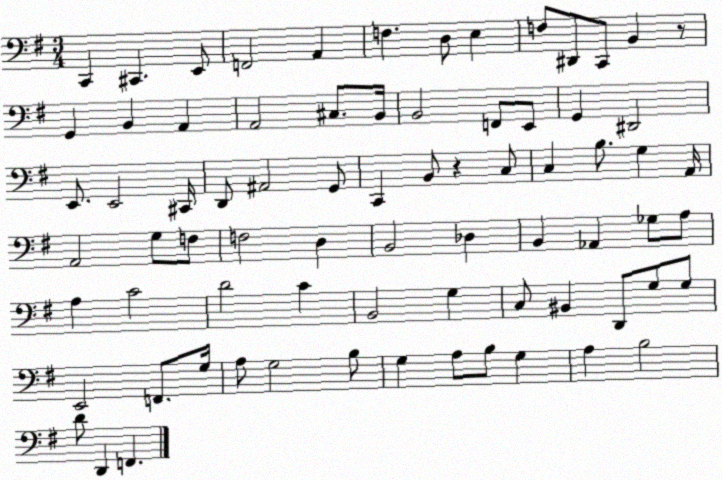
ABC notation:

X:1
T:
M:3/4
L:1/8
K:G clef=bass
C,,2 ^C,,3 E,, | =F,,4 A,,2 | =F,3 D, E,2 | =F, ^D,, C,, B,,2 z |
G,,2 B,,2 A,,2 | A,,4 ^C,3/2 B,,/2 | B,,4 =F,, E,, | G,,2 ^D,,4 |
E,,3/2 E,,4 ^C,,/2 | D,, ^A,,4 G,, | C,,2 B,, z2 C, | C,2 B,3/2 G,2 A,,/2 |
A,,4 G, =F, | =F,4 D,2 | B,,4 _D,2 | B,,2 _A,,2 _G, =A, |
A,2 C4 | D4 C2 | B,,4 G,2 | C, ^B,,2 D,, G, G, |
E,,4 =F,,3/2 G,/2 | A, G,4 B, | G,2 A, B, G,2 | A,2 B,4 |
D D,,2 =F,,3 |]